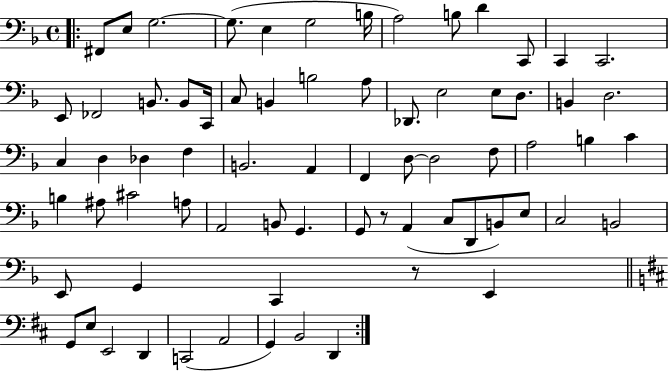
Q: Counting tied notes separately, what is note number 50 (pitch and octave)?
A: A2